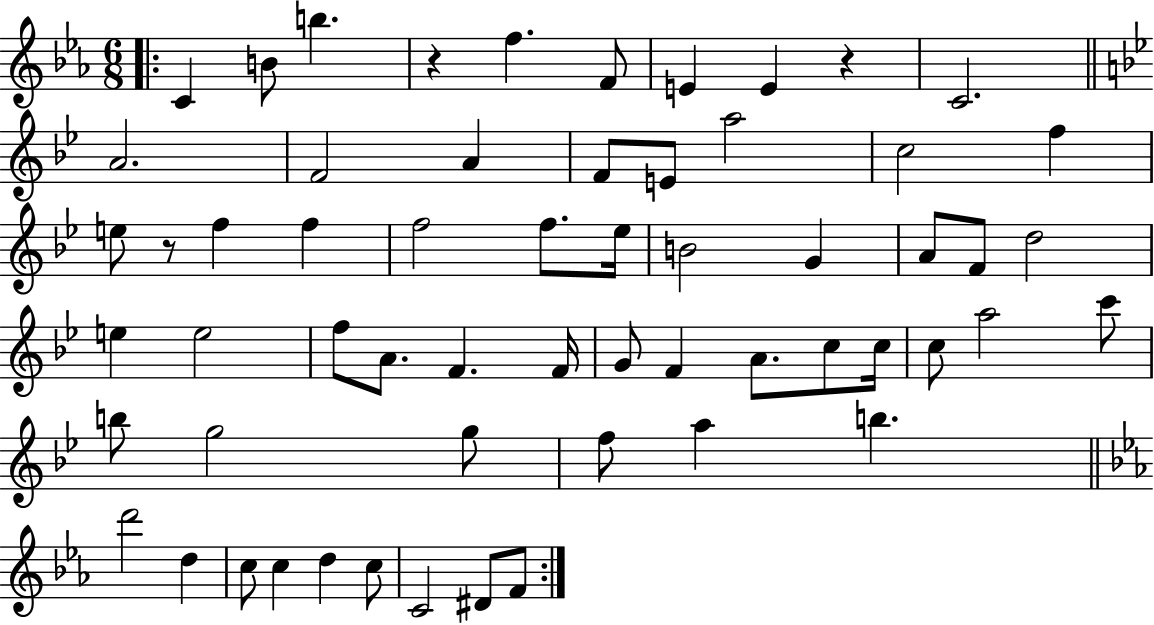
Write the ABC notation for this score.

X:1
T:
M:6/8
L:1/8
K:Eb
|: C2 =B =b3 | z2 f3 F | =E2 =E2 z2 | C6 ||
K:Bb
A6 | F4 A2 | F =E a4 | c4 f2 |
=e z f2 f2 | f4 f3/2 e/2 | =B4 G2 | A F d4 |
=e2 =e4 | f A3/2 F3 F/2 | G F2 A3/2 c c/2 | c a4 c' |
=b g4 g | f a2 =b3 ||
K:Eb
d'4 d2 | c c2 d2 c | C4 ^D F :|